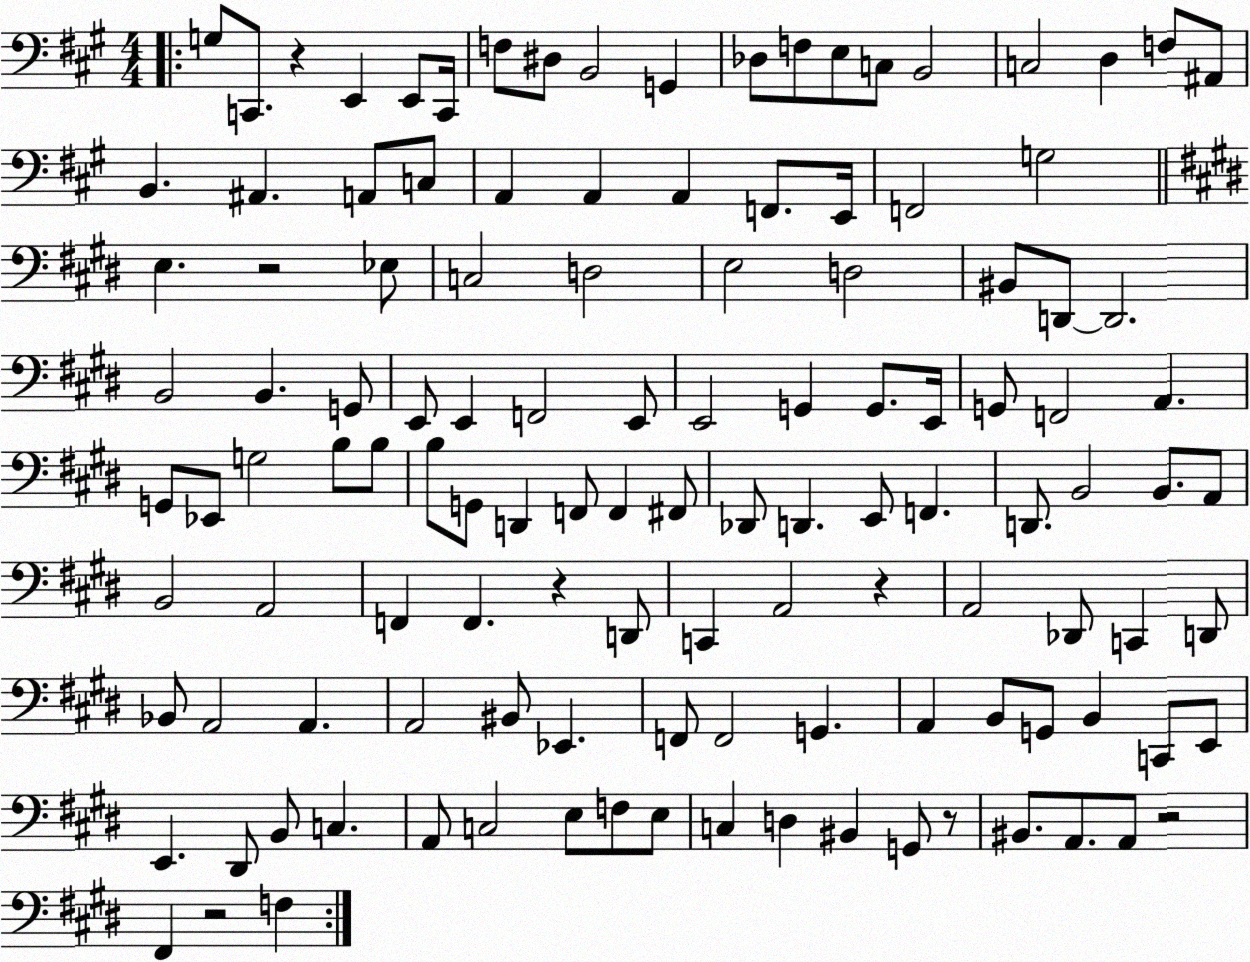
X:1
T:
M:4/4
L:1/8
K:A clef=bass
|: =G, =C,,3/2 z2 E,,2 E,, =C,,/2 | =F, ^D, B,,4 =G,,2 | _D, =F, E, =C, B,,4 | =C,4 D,2 =F, ^A,, |
B,,3 ^A,,3 =A,, =C, | A,,2 A,,2 A,,2 =F,,3/2 E,,/2 | =F,,4 =G,4 ||
K:E clef=bass
E,3 z4 _E, | =C,4 =D,4 | E,4 =D,4 | ^B,, =D,,- =D,,6 |
B,,4 B,,3 =G,, | E,, E,,2 =F,,4 E,, | E,,4 =G,,2 =G,,3/2 E,,/2 | =G,, =F,,4 A,,3 |
=G,, _E,, =G,4 B, B, | B, =G,, =D,,2 =F,, =F,,2 ^F,, | _D,, =D,,3 E,, =F,,3 | =D,,3/2 B,,4 B,,3/2 A,, |
B,,4 A,,4 | =F,,2 =F,,3 z2 =D,, | =C,,2 A,,4 z2 | A,,4 _D,, =C,,2 =D,, |
_B,, A,,4 A,,3 | A,,4 ^B,, _E,,3 | =F,, =F,,4 =G,,3 | A,,2 B,, =G,, B,,2 =C,, E,, |
E,,3 D,, B,, =C,3 | A,, =C,4 E, =F, E, | =C,2 =D,2 ^B,,2 =G,, z | ^B,,3/2 A,,3/2 A,, z4 |
F,,2 z4 =F,2 :|